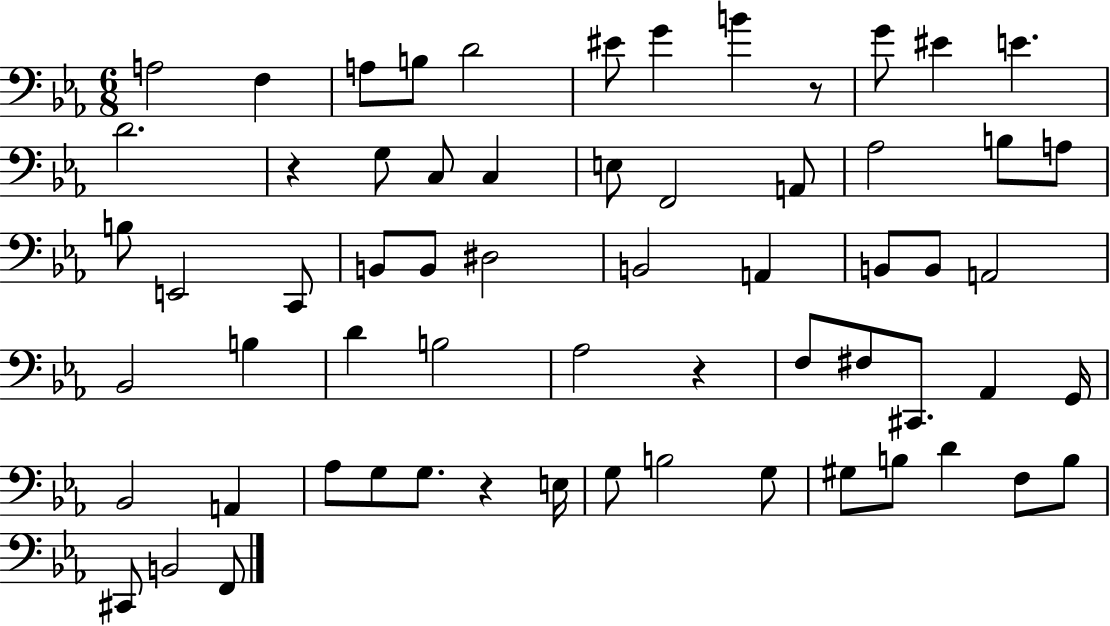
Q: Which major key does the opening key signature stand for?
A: Eb major